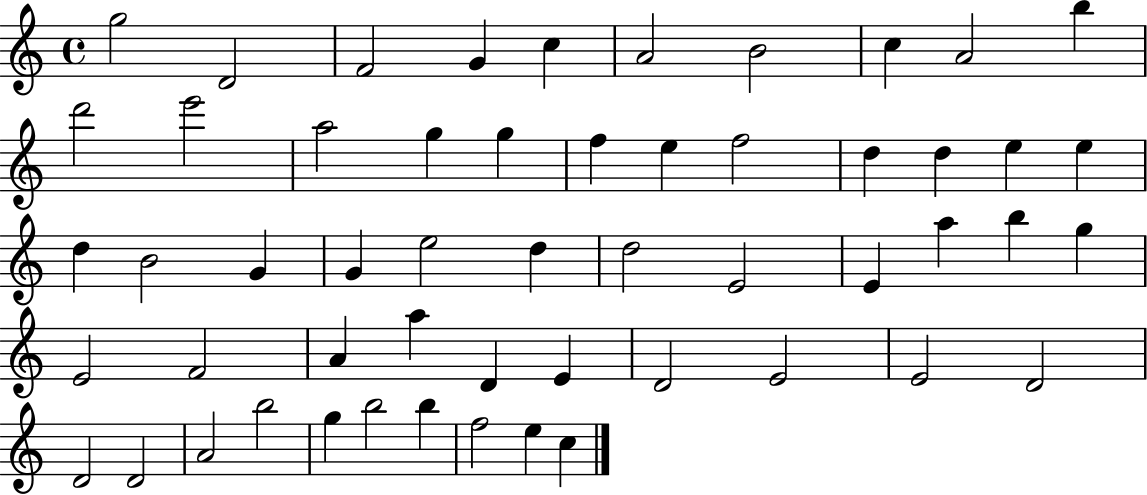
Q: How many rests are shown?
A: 0